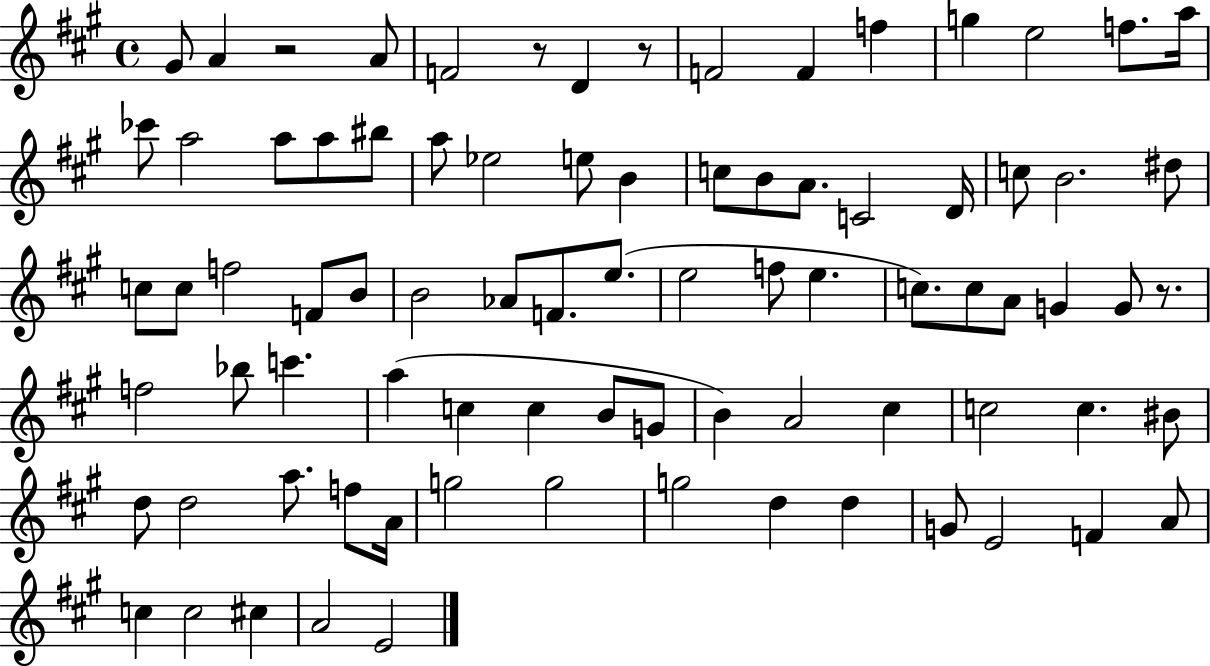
G#4/e A4/q R/h A4/e F4/h R/e D4/q R/e F4/h F4/q F5/q G5/q E5/h F5/e. A5/s Cb6/e A5/h A5/e A5/e B#5/e A5/e Eb5/h E5/e B4/q C5/e B4/e A4/e. C4/h D4/s C5/e B4/h. D#5/e C5/e C5/e F5/h F4/e B4/e B4/h Ab4/e F4/e. E5/e. E5/h F5/e E5/q. C5/e. C5/e A4/e G4/q G4/e R/e. F5/h Bb5/e C6/q. A5/q C5/q C5/q B4/e G4/e B4/q A4/h C#5/q C5/h C5/q. B#4/e D5/e D5/h A5/e. F5/e A4/s G5/h G5/h G5/h D5/q D5/q G4/e E4/h F4/q A4/e C5/q C5/h C#5/q A4/h E4/h